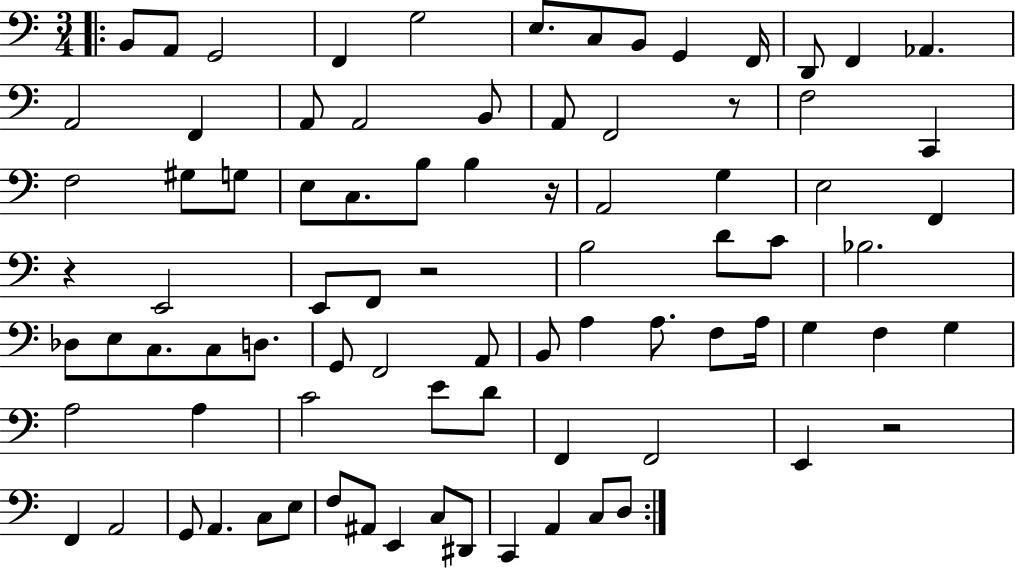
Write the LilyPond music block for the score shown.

{
  \clef bass
  \numericTimeSignature
  \time 3/4
  \key c \major
  \repeat volta 2 { \bar ".|:" b,8 a,8 g,2 | f,4 g2 | e8. c8 b,8 g,4 f,16 | d,8 f,4 aes,4. | \break a,2 f,4 | a,8 a,2 b,8 | a,8 f,2 r8 | f2 c,4 | \break f2 gis8 g8 | e8 c8. b8 b4 r16 | a,2 g4 | e2 f,4 | \break r4 e,2 | e,8 f,8 r2 | b2 d'8 c'8 | bes2. | \break des8 e8 c8. c8 d8. | g,8 f,2 a,8 | b,8 a4 a8. f8 a16 | g4 f4 g4 | \break a2 a4 | c'2 e'8 d'8 | f,4 f,2 | e,4 r2 | \break f,4 a,2 | g,8 a,4. c8 e8 | f8 ais,8 e,4 c8 dis,8 | c,4 a,4 c8 d8 | \break }
}